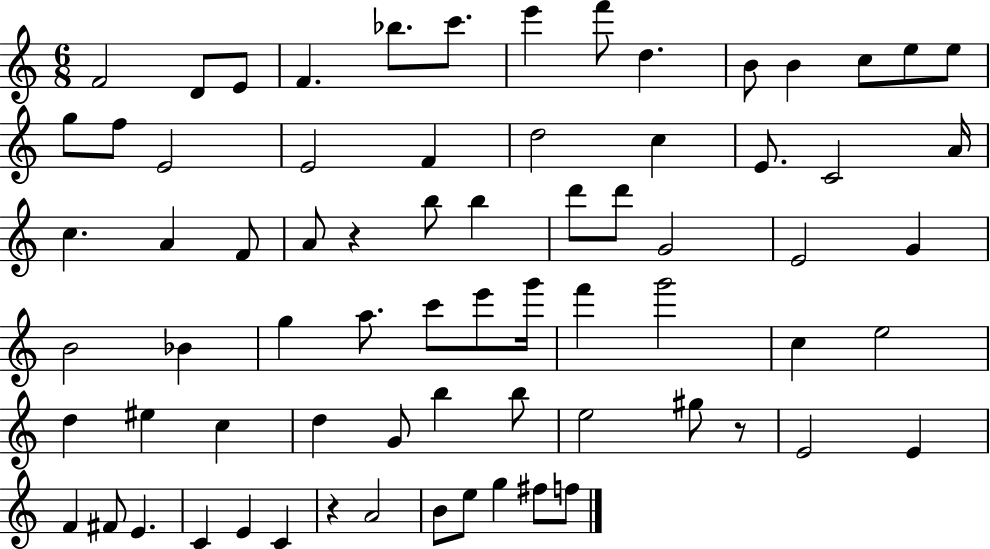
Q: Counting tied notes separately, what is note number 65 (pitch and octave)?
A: B4